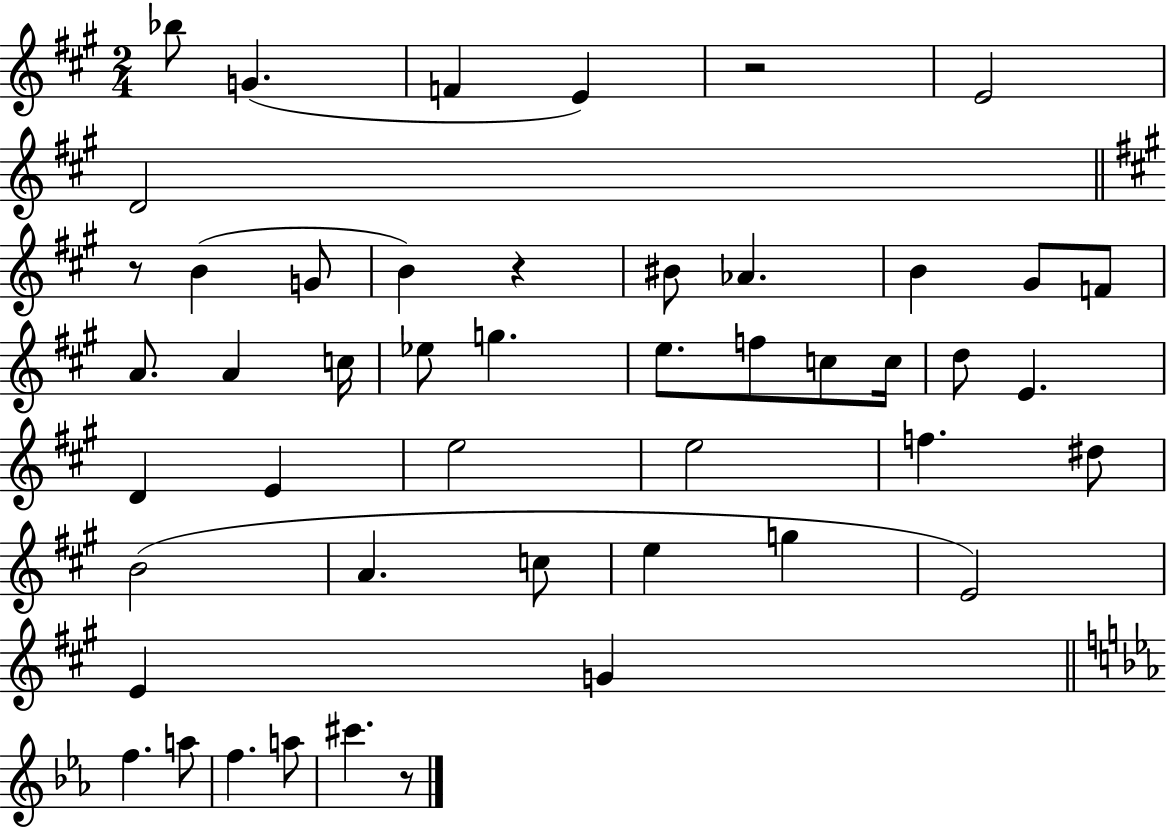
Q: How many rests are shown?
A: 4